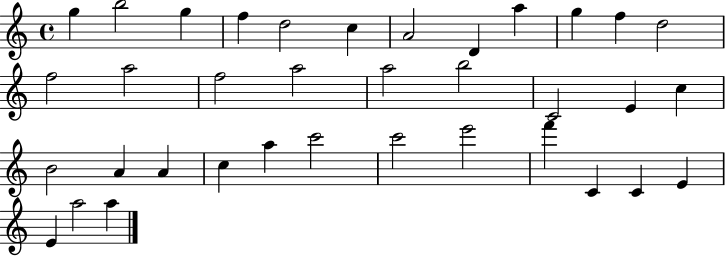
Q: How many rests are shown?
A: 0